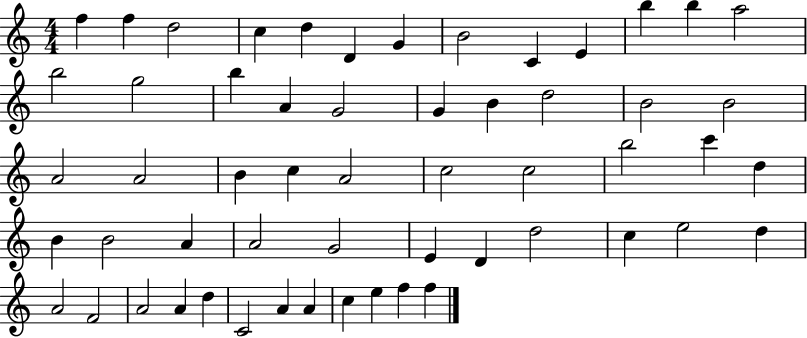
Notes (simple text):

F5/q F5/q D5/h C5/q D5/q D4/q G4/q B4/h C4/q E4/q B5/q B5/q A5/h B5/h G5/h B5/q A4/q G4/h G4/q B4/q D5/h B4/h B4/h A4/h A4/h B4/q C5/q A4/h C5/h C5/h B5/h C6/q D5/q B4/q B4/h A4/q A4/h G4/h E4/q D4/q D5/h C5/q E5/h D5/q A4/h F4/h A4/h A4/q D5/q C4/h A4/q A4/q C5/q E5/q F5/q F5/q